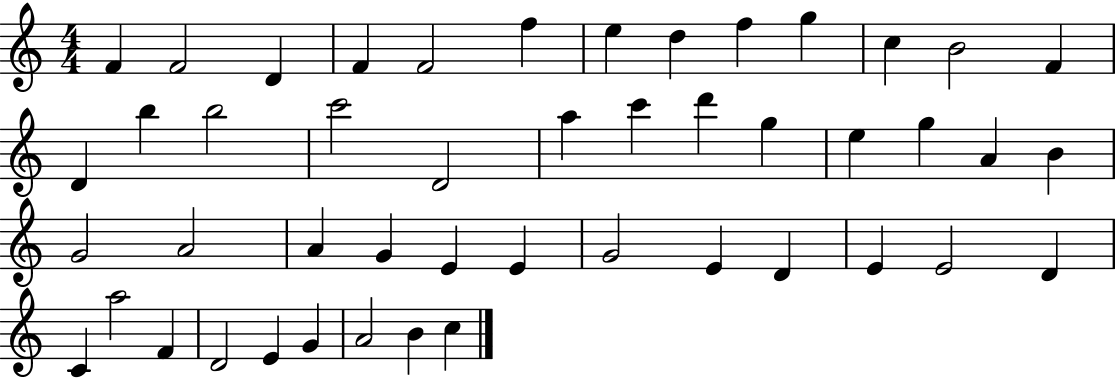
F4/q F4/h D4/q F4/q F4/h F5/q E5/q D5/q F5/q G5/q C5/q B4/h F4/q D4/q B5/q B5/h C6/h D4/h A5/q C6/q D6/q G5/q E5/q G5/q A4/q B4/q G4/h A4/h A4/q G4/q E4/q E4/q G4/h E4/q D4/q E4/q E4/h D4/q C4/q A5/h F4/q D4/h E4/q G4/q A4/h B4/q C5/q